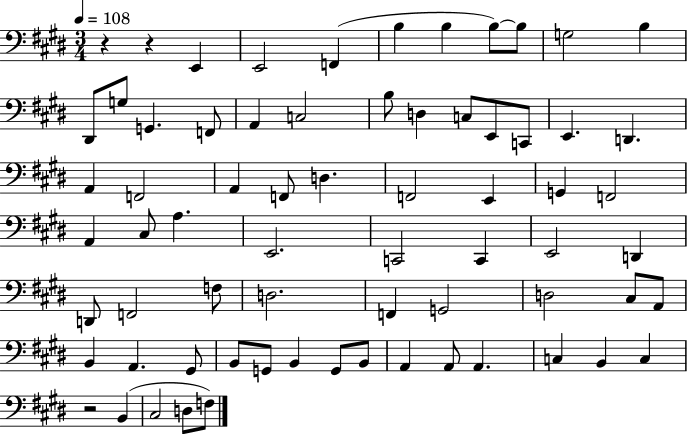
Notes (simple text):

R/q R/q E2/q E2/h F2/q B3/q B3/q B3/e B3/e G3/h B3/q D#2/e G3/e G2/q. F2/e A2/q C3/h B3/e D3/q C3/e E2/e C2/e E2/q. D2/q. A2/q F2/h A2/q F2/e D3/q. F2/h E2/q G2/q F2/h A2/q C#3/e A3/q. E2/h. C2/h C2/q E2/h D2/q D2/e F2/h F3/e D3/h. F2/q G2/h D3/h C#3/e A2/e B2/q A2/q. G#2/e B2/e G2/e B2/q G2/e B2/e A2/q A2/e A2/q. C3/q B2/q C3/q R/h B2/q C#3/h D3/e F3/e